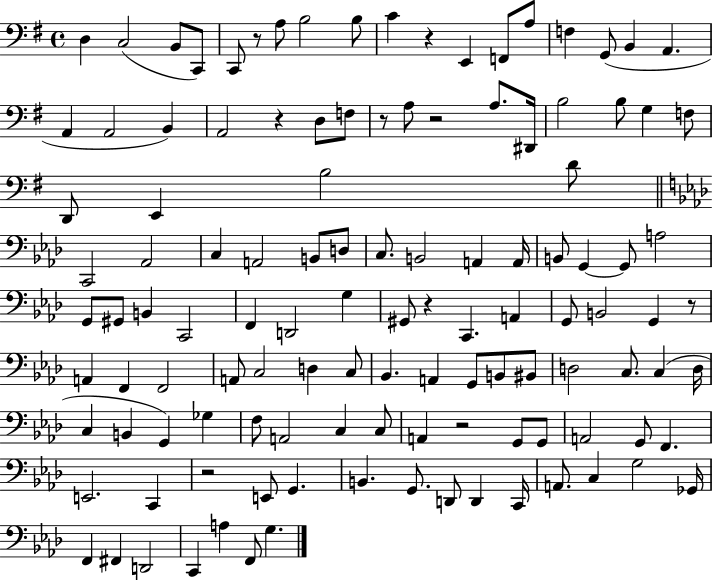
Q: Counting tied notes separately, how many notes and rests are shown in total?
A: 119